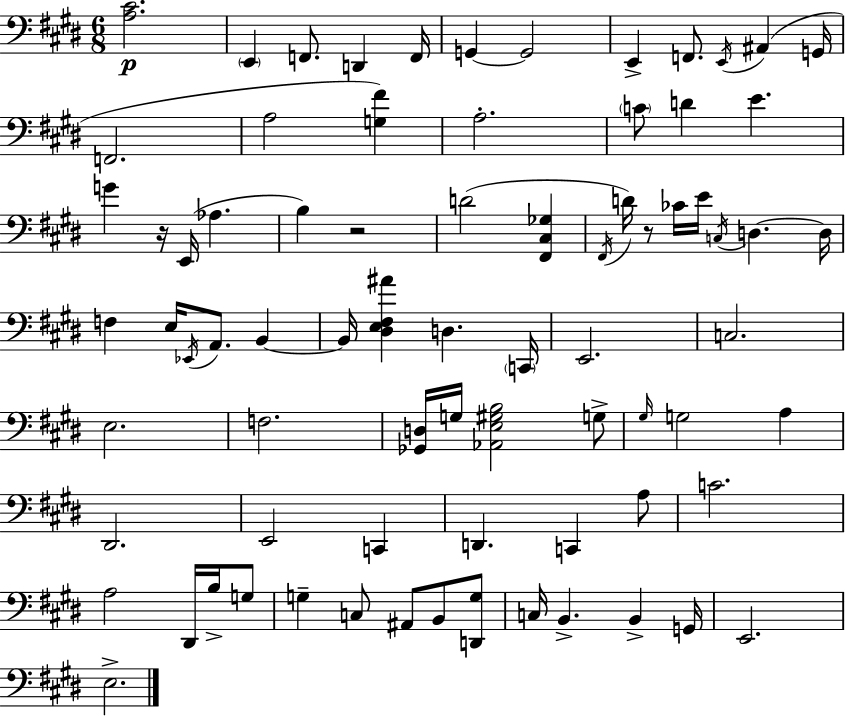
{
  \clef bass
  \numericTimeSignature
  \time 6/8
  \key e \major
  <a cis'>2.\p | \parenthesize e,4 f,8. d,4 f,16 | g,4~ g,2 | e,4-> f,8. \acciaccatura { e,16 } ais,4( g,16 | \break f,2. | a2 <g fis'>4) | a2.-. | \parenthesize c'8 d'4 e'4. | \break g'4 r16 e,16( aes4. | b4) r2 | d'2( <fis, cis ges>4 | \acciaccatura { fis,16 }) d'16 r8 ces'16 e'16 \acciaccatura { c16 } d4.~ d16 | \break f4 e16 \acciaccatura { ees,16 } a,8. b,4~ | b,16 <dis e fis ais'>4 d4. \parenthesize c,16 | e,2. | c2. | \break e2. | f2. | <ges, d>16 g16 <aes, e gis b>2 g8-> | \grace { gis16 } g2 a4 | \break dis,2. | e,2 c,4 | d,4. c,4 a8 | c'2. | \break a2 dis,16 b16-> g8 | g4-- c8 ais,8 b,8 <d, g>8 | c16 b,4.-> b,4-> g,16 | e,2. | \break e2.-> | \bar "|."
}